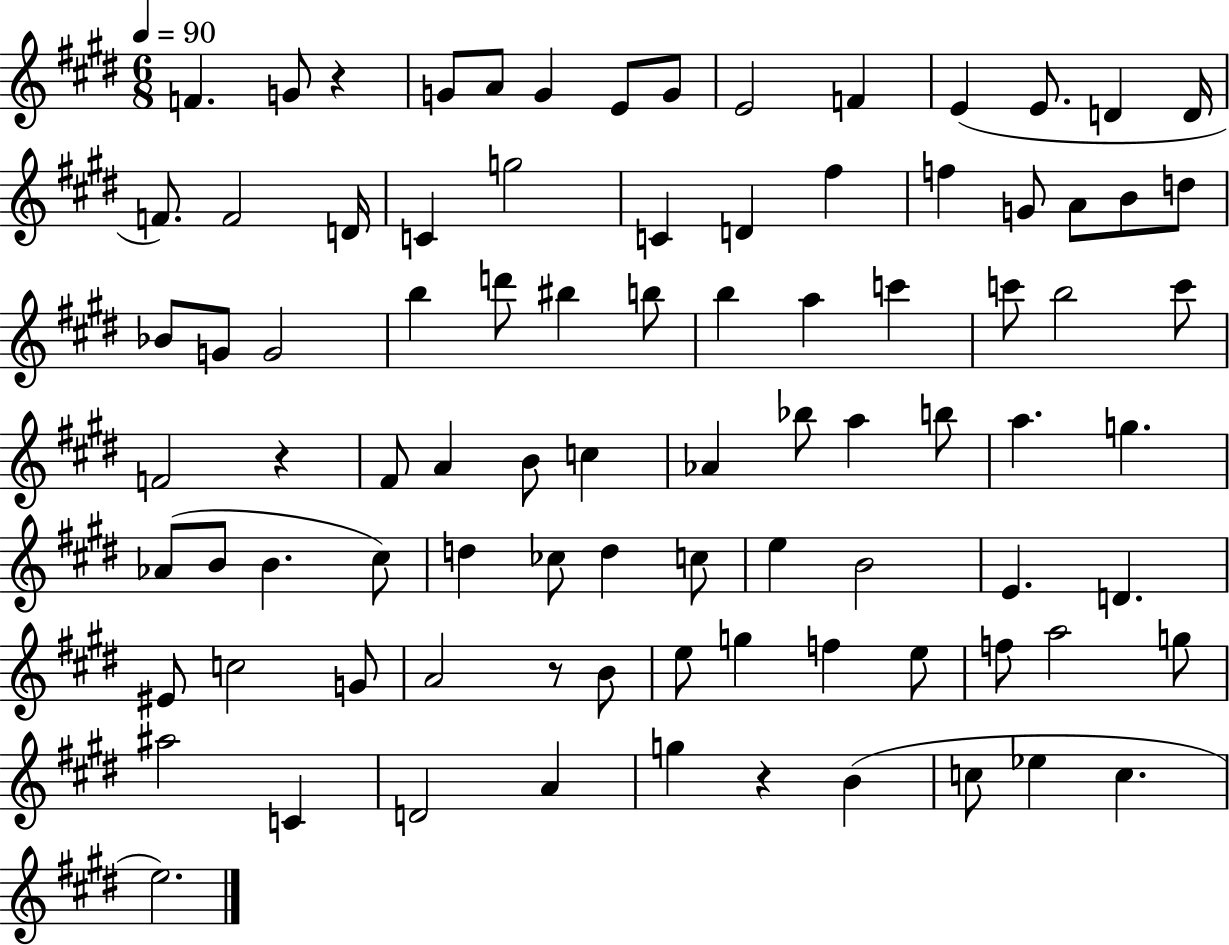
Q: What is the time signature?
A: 6/8